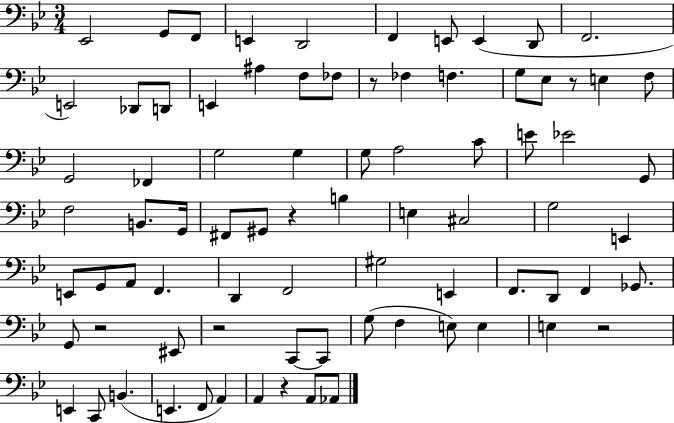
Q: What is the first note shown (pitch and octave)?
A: Eb2